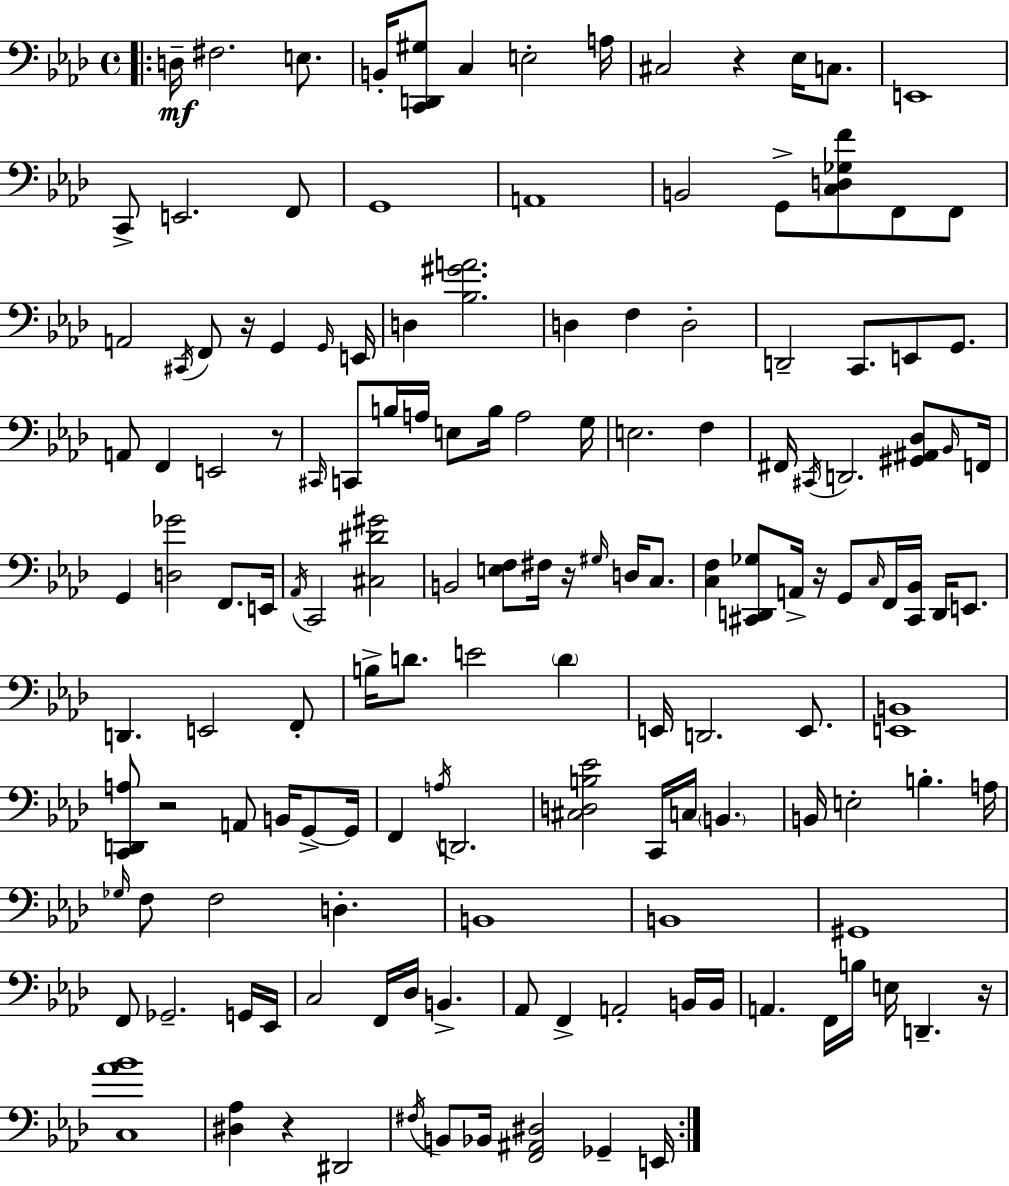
D3/s F#3/h. E3/e. B2/s [C2,D2,G#3]/e C3/q E3/h A3/s C#3/h R/q Eb3/s C3/e. E2/w C2/e E2/h. F2/e G2/w A2/w B2/h G2/e [C3,D3,Gb3,F4]/e F2/e F2/e A2/h {C#2/s} F2/e R/s G2/q {G2/s} E2/s D3/q [Bb3,G#4,A4]/h. D3/q F3/q D3/h D2/h C2/e. E2/e G2/e. A2/e F2/q E2/h R/e {C#2/s} C2/e B3/s A3/s E3/e B3/s A3/h G3/s E3/h. F3/q F#2/s {C#2/s} D2/h. [G#2,A#2,Db3]/e {Bb2/s} F2/s G2/q [D3,Gb4]/h F2/e. E2/s {Ab2/s} C2/h [C#3,D#4,G#4]/h B2/h [E3,F3]/e F#3/s R/s {G#3/s} D3/s C3/e. [C3,F3]/q [C#2,D2,Gb3]/e A2/s R/s G2/e {C3/s} F2/s [C#2,Bb2]/s D2/s E2/e. D2/q. E2/h F2/e B3/s D4/e. E4/h D4/q E2/s D2/h. E2/e. [E2,B2]/w [C2,D2,A3]/e R/h A2/e B2/s G2/e G2/s F2/q {A3/s} D2/h. [C#3,D3,B3,Eb4]/h C2/s C3/s B2/q. B2/s E3/h B3/q. A3/s {Gb3/s} F3/e F3/h D3/q. B2/w B2/w G#2/w F2/e Gb2/h. G2/s Eb2/s C3/h F2/s Db3/s B2/q. Ab2/e F2/q A2/h B2/s B2/s A2/q. F2/s B3/s E3/s D2/q. R/s [C3,Ab4,Bb4]/w [D#3,Ab3]/q R/q D#2/h {F#3/s} B2/e Bb2/s [F2,A#2,D#3]/h Gb2/q E2/s